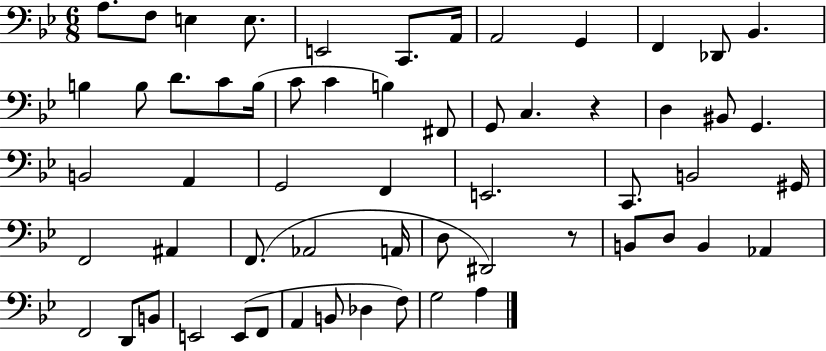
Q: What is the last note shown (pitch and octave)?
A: A3